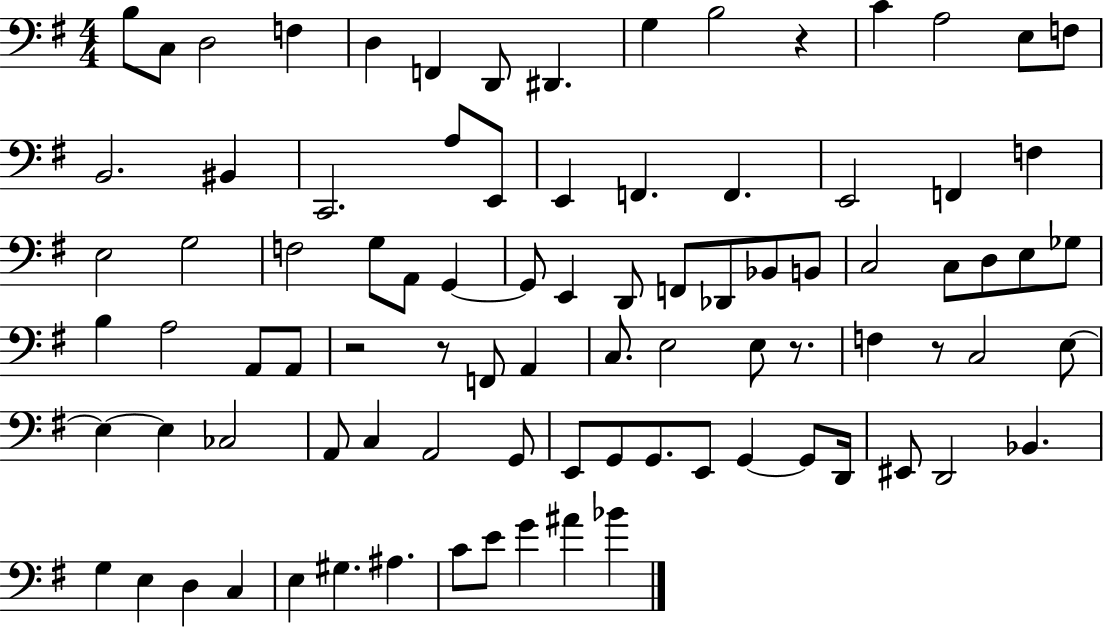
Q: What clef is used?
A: bass